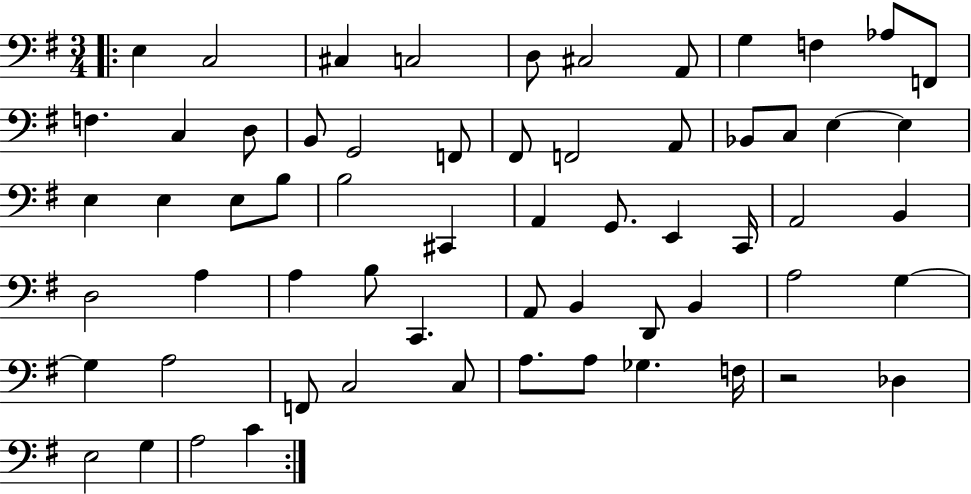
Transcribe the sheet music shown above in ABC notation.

X:1
T:
M:3/4
L:1/8
K:G clef=bass
|: E,2 C,4 | ^C,2 =C,4 | D, ^C,4 A,, | G,2 =F,2 _A, =F,, |
=F,3 C,2 D, | B,, G,,4 =F,, | F,, =F,,4 A,, | _B,, C, E,2- E,2 |
E,2 E,2 E, B, | B,4 ^C,,2 | A,,2 G,,3/2 E,,2 C,,/2 | A,,4 B,,2 |
D,4 A,2 | A,2 B, C,,3 | A,, B,,2 D,, B,,2 | A,4 G,2- |
G,2 A,4 | =F,, C,4 C, | A,3/2 A, _G,3 =F,/2 | z4 _D,2 |
E,4 G,2 | A,4 C2 :|